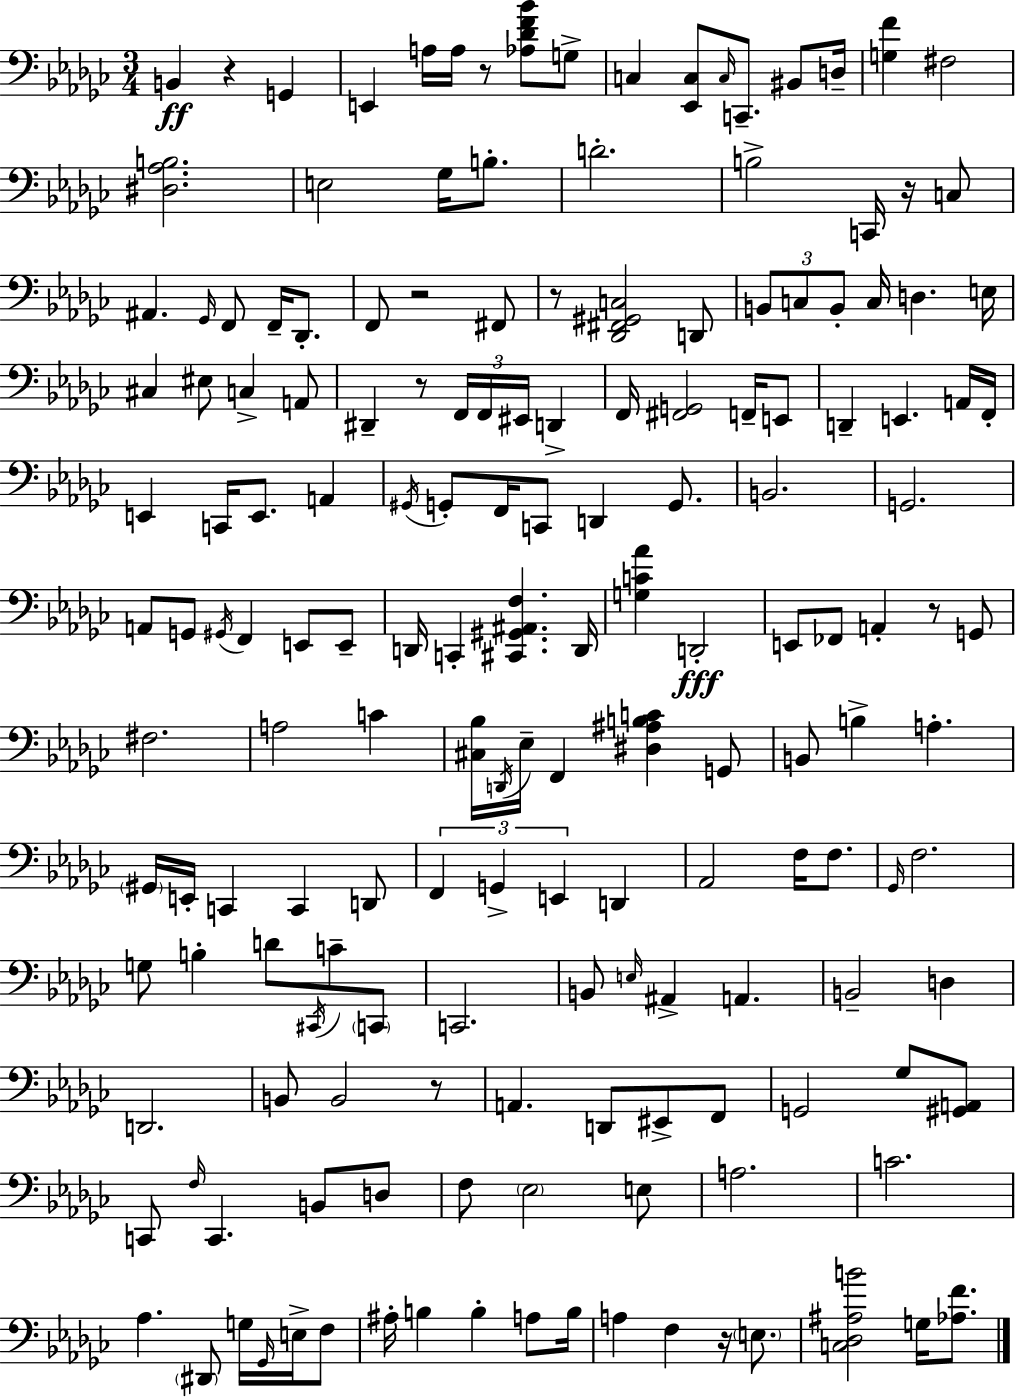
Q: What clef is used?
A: bass